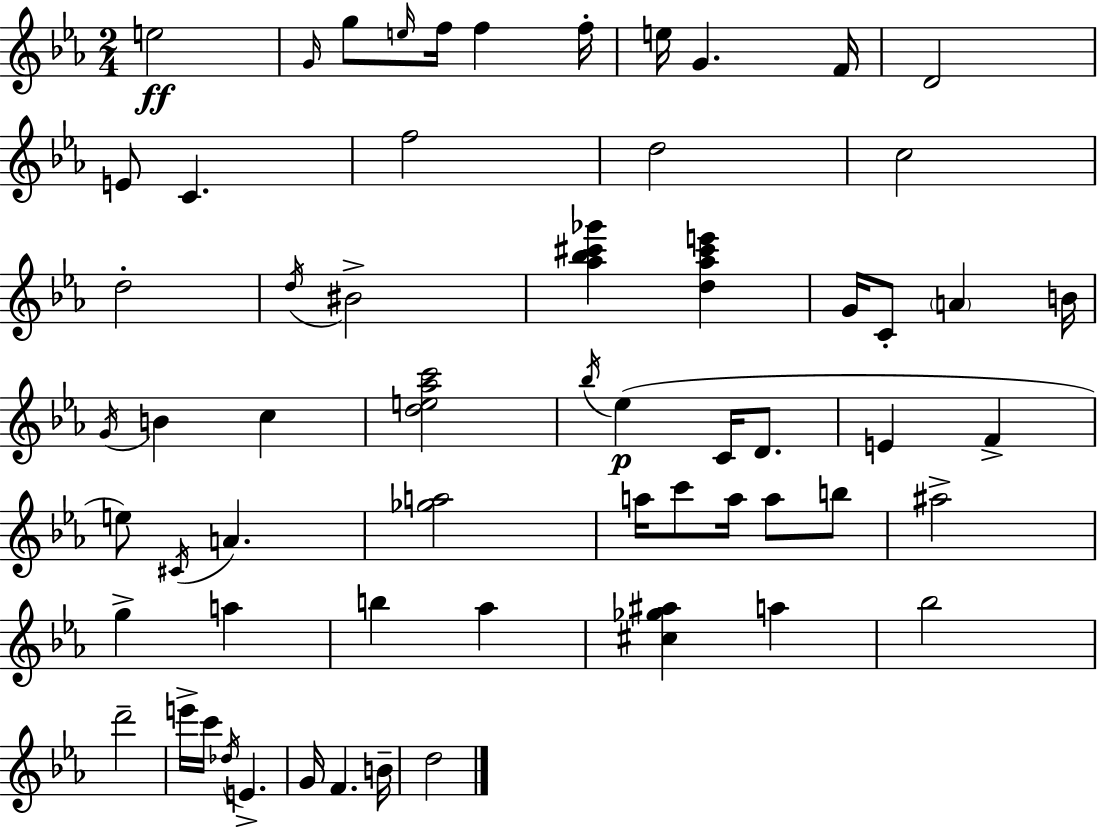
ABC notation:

X:1
T:
M:2/4
L:1/8
K:Eb
!ff!=e4 | {G/2} g {=e/2} f/2 f2 .f/2 | =e/2 G3 F/2 | D4 |
=E C3 | f4 | d4 | c4 |
.d4 | {/d/2} !accent!^B4 | [ab^c'_g']2 [da^c'=e']2 | G/2 .C =A2 =B/2 |
{/G/2} =B2 c2 | [d=eac']4 | {/b/2} (!p!e2 C/2 D3/2 | =E2 !accent!F2 |
=e) {/^C/2} =A3 | [_g=a]4 | =a/2 c' =a/2 =a =b | !accent!^a4 |
!accent!g2 =a2 | =b2 a2 | [^c_g^a]2 =a2 | b4 |
!tenuto!d'4 | !accent!=e'/2 c'/2 {/_d/2} !accent!=E3 | G/2 F3 !tenuto!=B/2 | d4 |]